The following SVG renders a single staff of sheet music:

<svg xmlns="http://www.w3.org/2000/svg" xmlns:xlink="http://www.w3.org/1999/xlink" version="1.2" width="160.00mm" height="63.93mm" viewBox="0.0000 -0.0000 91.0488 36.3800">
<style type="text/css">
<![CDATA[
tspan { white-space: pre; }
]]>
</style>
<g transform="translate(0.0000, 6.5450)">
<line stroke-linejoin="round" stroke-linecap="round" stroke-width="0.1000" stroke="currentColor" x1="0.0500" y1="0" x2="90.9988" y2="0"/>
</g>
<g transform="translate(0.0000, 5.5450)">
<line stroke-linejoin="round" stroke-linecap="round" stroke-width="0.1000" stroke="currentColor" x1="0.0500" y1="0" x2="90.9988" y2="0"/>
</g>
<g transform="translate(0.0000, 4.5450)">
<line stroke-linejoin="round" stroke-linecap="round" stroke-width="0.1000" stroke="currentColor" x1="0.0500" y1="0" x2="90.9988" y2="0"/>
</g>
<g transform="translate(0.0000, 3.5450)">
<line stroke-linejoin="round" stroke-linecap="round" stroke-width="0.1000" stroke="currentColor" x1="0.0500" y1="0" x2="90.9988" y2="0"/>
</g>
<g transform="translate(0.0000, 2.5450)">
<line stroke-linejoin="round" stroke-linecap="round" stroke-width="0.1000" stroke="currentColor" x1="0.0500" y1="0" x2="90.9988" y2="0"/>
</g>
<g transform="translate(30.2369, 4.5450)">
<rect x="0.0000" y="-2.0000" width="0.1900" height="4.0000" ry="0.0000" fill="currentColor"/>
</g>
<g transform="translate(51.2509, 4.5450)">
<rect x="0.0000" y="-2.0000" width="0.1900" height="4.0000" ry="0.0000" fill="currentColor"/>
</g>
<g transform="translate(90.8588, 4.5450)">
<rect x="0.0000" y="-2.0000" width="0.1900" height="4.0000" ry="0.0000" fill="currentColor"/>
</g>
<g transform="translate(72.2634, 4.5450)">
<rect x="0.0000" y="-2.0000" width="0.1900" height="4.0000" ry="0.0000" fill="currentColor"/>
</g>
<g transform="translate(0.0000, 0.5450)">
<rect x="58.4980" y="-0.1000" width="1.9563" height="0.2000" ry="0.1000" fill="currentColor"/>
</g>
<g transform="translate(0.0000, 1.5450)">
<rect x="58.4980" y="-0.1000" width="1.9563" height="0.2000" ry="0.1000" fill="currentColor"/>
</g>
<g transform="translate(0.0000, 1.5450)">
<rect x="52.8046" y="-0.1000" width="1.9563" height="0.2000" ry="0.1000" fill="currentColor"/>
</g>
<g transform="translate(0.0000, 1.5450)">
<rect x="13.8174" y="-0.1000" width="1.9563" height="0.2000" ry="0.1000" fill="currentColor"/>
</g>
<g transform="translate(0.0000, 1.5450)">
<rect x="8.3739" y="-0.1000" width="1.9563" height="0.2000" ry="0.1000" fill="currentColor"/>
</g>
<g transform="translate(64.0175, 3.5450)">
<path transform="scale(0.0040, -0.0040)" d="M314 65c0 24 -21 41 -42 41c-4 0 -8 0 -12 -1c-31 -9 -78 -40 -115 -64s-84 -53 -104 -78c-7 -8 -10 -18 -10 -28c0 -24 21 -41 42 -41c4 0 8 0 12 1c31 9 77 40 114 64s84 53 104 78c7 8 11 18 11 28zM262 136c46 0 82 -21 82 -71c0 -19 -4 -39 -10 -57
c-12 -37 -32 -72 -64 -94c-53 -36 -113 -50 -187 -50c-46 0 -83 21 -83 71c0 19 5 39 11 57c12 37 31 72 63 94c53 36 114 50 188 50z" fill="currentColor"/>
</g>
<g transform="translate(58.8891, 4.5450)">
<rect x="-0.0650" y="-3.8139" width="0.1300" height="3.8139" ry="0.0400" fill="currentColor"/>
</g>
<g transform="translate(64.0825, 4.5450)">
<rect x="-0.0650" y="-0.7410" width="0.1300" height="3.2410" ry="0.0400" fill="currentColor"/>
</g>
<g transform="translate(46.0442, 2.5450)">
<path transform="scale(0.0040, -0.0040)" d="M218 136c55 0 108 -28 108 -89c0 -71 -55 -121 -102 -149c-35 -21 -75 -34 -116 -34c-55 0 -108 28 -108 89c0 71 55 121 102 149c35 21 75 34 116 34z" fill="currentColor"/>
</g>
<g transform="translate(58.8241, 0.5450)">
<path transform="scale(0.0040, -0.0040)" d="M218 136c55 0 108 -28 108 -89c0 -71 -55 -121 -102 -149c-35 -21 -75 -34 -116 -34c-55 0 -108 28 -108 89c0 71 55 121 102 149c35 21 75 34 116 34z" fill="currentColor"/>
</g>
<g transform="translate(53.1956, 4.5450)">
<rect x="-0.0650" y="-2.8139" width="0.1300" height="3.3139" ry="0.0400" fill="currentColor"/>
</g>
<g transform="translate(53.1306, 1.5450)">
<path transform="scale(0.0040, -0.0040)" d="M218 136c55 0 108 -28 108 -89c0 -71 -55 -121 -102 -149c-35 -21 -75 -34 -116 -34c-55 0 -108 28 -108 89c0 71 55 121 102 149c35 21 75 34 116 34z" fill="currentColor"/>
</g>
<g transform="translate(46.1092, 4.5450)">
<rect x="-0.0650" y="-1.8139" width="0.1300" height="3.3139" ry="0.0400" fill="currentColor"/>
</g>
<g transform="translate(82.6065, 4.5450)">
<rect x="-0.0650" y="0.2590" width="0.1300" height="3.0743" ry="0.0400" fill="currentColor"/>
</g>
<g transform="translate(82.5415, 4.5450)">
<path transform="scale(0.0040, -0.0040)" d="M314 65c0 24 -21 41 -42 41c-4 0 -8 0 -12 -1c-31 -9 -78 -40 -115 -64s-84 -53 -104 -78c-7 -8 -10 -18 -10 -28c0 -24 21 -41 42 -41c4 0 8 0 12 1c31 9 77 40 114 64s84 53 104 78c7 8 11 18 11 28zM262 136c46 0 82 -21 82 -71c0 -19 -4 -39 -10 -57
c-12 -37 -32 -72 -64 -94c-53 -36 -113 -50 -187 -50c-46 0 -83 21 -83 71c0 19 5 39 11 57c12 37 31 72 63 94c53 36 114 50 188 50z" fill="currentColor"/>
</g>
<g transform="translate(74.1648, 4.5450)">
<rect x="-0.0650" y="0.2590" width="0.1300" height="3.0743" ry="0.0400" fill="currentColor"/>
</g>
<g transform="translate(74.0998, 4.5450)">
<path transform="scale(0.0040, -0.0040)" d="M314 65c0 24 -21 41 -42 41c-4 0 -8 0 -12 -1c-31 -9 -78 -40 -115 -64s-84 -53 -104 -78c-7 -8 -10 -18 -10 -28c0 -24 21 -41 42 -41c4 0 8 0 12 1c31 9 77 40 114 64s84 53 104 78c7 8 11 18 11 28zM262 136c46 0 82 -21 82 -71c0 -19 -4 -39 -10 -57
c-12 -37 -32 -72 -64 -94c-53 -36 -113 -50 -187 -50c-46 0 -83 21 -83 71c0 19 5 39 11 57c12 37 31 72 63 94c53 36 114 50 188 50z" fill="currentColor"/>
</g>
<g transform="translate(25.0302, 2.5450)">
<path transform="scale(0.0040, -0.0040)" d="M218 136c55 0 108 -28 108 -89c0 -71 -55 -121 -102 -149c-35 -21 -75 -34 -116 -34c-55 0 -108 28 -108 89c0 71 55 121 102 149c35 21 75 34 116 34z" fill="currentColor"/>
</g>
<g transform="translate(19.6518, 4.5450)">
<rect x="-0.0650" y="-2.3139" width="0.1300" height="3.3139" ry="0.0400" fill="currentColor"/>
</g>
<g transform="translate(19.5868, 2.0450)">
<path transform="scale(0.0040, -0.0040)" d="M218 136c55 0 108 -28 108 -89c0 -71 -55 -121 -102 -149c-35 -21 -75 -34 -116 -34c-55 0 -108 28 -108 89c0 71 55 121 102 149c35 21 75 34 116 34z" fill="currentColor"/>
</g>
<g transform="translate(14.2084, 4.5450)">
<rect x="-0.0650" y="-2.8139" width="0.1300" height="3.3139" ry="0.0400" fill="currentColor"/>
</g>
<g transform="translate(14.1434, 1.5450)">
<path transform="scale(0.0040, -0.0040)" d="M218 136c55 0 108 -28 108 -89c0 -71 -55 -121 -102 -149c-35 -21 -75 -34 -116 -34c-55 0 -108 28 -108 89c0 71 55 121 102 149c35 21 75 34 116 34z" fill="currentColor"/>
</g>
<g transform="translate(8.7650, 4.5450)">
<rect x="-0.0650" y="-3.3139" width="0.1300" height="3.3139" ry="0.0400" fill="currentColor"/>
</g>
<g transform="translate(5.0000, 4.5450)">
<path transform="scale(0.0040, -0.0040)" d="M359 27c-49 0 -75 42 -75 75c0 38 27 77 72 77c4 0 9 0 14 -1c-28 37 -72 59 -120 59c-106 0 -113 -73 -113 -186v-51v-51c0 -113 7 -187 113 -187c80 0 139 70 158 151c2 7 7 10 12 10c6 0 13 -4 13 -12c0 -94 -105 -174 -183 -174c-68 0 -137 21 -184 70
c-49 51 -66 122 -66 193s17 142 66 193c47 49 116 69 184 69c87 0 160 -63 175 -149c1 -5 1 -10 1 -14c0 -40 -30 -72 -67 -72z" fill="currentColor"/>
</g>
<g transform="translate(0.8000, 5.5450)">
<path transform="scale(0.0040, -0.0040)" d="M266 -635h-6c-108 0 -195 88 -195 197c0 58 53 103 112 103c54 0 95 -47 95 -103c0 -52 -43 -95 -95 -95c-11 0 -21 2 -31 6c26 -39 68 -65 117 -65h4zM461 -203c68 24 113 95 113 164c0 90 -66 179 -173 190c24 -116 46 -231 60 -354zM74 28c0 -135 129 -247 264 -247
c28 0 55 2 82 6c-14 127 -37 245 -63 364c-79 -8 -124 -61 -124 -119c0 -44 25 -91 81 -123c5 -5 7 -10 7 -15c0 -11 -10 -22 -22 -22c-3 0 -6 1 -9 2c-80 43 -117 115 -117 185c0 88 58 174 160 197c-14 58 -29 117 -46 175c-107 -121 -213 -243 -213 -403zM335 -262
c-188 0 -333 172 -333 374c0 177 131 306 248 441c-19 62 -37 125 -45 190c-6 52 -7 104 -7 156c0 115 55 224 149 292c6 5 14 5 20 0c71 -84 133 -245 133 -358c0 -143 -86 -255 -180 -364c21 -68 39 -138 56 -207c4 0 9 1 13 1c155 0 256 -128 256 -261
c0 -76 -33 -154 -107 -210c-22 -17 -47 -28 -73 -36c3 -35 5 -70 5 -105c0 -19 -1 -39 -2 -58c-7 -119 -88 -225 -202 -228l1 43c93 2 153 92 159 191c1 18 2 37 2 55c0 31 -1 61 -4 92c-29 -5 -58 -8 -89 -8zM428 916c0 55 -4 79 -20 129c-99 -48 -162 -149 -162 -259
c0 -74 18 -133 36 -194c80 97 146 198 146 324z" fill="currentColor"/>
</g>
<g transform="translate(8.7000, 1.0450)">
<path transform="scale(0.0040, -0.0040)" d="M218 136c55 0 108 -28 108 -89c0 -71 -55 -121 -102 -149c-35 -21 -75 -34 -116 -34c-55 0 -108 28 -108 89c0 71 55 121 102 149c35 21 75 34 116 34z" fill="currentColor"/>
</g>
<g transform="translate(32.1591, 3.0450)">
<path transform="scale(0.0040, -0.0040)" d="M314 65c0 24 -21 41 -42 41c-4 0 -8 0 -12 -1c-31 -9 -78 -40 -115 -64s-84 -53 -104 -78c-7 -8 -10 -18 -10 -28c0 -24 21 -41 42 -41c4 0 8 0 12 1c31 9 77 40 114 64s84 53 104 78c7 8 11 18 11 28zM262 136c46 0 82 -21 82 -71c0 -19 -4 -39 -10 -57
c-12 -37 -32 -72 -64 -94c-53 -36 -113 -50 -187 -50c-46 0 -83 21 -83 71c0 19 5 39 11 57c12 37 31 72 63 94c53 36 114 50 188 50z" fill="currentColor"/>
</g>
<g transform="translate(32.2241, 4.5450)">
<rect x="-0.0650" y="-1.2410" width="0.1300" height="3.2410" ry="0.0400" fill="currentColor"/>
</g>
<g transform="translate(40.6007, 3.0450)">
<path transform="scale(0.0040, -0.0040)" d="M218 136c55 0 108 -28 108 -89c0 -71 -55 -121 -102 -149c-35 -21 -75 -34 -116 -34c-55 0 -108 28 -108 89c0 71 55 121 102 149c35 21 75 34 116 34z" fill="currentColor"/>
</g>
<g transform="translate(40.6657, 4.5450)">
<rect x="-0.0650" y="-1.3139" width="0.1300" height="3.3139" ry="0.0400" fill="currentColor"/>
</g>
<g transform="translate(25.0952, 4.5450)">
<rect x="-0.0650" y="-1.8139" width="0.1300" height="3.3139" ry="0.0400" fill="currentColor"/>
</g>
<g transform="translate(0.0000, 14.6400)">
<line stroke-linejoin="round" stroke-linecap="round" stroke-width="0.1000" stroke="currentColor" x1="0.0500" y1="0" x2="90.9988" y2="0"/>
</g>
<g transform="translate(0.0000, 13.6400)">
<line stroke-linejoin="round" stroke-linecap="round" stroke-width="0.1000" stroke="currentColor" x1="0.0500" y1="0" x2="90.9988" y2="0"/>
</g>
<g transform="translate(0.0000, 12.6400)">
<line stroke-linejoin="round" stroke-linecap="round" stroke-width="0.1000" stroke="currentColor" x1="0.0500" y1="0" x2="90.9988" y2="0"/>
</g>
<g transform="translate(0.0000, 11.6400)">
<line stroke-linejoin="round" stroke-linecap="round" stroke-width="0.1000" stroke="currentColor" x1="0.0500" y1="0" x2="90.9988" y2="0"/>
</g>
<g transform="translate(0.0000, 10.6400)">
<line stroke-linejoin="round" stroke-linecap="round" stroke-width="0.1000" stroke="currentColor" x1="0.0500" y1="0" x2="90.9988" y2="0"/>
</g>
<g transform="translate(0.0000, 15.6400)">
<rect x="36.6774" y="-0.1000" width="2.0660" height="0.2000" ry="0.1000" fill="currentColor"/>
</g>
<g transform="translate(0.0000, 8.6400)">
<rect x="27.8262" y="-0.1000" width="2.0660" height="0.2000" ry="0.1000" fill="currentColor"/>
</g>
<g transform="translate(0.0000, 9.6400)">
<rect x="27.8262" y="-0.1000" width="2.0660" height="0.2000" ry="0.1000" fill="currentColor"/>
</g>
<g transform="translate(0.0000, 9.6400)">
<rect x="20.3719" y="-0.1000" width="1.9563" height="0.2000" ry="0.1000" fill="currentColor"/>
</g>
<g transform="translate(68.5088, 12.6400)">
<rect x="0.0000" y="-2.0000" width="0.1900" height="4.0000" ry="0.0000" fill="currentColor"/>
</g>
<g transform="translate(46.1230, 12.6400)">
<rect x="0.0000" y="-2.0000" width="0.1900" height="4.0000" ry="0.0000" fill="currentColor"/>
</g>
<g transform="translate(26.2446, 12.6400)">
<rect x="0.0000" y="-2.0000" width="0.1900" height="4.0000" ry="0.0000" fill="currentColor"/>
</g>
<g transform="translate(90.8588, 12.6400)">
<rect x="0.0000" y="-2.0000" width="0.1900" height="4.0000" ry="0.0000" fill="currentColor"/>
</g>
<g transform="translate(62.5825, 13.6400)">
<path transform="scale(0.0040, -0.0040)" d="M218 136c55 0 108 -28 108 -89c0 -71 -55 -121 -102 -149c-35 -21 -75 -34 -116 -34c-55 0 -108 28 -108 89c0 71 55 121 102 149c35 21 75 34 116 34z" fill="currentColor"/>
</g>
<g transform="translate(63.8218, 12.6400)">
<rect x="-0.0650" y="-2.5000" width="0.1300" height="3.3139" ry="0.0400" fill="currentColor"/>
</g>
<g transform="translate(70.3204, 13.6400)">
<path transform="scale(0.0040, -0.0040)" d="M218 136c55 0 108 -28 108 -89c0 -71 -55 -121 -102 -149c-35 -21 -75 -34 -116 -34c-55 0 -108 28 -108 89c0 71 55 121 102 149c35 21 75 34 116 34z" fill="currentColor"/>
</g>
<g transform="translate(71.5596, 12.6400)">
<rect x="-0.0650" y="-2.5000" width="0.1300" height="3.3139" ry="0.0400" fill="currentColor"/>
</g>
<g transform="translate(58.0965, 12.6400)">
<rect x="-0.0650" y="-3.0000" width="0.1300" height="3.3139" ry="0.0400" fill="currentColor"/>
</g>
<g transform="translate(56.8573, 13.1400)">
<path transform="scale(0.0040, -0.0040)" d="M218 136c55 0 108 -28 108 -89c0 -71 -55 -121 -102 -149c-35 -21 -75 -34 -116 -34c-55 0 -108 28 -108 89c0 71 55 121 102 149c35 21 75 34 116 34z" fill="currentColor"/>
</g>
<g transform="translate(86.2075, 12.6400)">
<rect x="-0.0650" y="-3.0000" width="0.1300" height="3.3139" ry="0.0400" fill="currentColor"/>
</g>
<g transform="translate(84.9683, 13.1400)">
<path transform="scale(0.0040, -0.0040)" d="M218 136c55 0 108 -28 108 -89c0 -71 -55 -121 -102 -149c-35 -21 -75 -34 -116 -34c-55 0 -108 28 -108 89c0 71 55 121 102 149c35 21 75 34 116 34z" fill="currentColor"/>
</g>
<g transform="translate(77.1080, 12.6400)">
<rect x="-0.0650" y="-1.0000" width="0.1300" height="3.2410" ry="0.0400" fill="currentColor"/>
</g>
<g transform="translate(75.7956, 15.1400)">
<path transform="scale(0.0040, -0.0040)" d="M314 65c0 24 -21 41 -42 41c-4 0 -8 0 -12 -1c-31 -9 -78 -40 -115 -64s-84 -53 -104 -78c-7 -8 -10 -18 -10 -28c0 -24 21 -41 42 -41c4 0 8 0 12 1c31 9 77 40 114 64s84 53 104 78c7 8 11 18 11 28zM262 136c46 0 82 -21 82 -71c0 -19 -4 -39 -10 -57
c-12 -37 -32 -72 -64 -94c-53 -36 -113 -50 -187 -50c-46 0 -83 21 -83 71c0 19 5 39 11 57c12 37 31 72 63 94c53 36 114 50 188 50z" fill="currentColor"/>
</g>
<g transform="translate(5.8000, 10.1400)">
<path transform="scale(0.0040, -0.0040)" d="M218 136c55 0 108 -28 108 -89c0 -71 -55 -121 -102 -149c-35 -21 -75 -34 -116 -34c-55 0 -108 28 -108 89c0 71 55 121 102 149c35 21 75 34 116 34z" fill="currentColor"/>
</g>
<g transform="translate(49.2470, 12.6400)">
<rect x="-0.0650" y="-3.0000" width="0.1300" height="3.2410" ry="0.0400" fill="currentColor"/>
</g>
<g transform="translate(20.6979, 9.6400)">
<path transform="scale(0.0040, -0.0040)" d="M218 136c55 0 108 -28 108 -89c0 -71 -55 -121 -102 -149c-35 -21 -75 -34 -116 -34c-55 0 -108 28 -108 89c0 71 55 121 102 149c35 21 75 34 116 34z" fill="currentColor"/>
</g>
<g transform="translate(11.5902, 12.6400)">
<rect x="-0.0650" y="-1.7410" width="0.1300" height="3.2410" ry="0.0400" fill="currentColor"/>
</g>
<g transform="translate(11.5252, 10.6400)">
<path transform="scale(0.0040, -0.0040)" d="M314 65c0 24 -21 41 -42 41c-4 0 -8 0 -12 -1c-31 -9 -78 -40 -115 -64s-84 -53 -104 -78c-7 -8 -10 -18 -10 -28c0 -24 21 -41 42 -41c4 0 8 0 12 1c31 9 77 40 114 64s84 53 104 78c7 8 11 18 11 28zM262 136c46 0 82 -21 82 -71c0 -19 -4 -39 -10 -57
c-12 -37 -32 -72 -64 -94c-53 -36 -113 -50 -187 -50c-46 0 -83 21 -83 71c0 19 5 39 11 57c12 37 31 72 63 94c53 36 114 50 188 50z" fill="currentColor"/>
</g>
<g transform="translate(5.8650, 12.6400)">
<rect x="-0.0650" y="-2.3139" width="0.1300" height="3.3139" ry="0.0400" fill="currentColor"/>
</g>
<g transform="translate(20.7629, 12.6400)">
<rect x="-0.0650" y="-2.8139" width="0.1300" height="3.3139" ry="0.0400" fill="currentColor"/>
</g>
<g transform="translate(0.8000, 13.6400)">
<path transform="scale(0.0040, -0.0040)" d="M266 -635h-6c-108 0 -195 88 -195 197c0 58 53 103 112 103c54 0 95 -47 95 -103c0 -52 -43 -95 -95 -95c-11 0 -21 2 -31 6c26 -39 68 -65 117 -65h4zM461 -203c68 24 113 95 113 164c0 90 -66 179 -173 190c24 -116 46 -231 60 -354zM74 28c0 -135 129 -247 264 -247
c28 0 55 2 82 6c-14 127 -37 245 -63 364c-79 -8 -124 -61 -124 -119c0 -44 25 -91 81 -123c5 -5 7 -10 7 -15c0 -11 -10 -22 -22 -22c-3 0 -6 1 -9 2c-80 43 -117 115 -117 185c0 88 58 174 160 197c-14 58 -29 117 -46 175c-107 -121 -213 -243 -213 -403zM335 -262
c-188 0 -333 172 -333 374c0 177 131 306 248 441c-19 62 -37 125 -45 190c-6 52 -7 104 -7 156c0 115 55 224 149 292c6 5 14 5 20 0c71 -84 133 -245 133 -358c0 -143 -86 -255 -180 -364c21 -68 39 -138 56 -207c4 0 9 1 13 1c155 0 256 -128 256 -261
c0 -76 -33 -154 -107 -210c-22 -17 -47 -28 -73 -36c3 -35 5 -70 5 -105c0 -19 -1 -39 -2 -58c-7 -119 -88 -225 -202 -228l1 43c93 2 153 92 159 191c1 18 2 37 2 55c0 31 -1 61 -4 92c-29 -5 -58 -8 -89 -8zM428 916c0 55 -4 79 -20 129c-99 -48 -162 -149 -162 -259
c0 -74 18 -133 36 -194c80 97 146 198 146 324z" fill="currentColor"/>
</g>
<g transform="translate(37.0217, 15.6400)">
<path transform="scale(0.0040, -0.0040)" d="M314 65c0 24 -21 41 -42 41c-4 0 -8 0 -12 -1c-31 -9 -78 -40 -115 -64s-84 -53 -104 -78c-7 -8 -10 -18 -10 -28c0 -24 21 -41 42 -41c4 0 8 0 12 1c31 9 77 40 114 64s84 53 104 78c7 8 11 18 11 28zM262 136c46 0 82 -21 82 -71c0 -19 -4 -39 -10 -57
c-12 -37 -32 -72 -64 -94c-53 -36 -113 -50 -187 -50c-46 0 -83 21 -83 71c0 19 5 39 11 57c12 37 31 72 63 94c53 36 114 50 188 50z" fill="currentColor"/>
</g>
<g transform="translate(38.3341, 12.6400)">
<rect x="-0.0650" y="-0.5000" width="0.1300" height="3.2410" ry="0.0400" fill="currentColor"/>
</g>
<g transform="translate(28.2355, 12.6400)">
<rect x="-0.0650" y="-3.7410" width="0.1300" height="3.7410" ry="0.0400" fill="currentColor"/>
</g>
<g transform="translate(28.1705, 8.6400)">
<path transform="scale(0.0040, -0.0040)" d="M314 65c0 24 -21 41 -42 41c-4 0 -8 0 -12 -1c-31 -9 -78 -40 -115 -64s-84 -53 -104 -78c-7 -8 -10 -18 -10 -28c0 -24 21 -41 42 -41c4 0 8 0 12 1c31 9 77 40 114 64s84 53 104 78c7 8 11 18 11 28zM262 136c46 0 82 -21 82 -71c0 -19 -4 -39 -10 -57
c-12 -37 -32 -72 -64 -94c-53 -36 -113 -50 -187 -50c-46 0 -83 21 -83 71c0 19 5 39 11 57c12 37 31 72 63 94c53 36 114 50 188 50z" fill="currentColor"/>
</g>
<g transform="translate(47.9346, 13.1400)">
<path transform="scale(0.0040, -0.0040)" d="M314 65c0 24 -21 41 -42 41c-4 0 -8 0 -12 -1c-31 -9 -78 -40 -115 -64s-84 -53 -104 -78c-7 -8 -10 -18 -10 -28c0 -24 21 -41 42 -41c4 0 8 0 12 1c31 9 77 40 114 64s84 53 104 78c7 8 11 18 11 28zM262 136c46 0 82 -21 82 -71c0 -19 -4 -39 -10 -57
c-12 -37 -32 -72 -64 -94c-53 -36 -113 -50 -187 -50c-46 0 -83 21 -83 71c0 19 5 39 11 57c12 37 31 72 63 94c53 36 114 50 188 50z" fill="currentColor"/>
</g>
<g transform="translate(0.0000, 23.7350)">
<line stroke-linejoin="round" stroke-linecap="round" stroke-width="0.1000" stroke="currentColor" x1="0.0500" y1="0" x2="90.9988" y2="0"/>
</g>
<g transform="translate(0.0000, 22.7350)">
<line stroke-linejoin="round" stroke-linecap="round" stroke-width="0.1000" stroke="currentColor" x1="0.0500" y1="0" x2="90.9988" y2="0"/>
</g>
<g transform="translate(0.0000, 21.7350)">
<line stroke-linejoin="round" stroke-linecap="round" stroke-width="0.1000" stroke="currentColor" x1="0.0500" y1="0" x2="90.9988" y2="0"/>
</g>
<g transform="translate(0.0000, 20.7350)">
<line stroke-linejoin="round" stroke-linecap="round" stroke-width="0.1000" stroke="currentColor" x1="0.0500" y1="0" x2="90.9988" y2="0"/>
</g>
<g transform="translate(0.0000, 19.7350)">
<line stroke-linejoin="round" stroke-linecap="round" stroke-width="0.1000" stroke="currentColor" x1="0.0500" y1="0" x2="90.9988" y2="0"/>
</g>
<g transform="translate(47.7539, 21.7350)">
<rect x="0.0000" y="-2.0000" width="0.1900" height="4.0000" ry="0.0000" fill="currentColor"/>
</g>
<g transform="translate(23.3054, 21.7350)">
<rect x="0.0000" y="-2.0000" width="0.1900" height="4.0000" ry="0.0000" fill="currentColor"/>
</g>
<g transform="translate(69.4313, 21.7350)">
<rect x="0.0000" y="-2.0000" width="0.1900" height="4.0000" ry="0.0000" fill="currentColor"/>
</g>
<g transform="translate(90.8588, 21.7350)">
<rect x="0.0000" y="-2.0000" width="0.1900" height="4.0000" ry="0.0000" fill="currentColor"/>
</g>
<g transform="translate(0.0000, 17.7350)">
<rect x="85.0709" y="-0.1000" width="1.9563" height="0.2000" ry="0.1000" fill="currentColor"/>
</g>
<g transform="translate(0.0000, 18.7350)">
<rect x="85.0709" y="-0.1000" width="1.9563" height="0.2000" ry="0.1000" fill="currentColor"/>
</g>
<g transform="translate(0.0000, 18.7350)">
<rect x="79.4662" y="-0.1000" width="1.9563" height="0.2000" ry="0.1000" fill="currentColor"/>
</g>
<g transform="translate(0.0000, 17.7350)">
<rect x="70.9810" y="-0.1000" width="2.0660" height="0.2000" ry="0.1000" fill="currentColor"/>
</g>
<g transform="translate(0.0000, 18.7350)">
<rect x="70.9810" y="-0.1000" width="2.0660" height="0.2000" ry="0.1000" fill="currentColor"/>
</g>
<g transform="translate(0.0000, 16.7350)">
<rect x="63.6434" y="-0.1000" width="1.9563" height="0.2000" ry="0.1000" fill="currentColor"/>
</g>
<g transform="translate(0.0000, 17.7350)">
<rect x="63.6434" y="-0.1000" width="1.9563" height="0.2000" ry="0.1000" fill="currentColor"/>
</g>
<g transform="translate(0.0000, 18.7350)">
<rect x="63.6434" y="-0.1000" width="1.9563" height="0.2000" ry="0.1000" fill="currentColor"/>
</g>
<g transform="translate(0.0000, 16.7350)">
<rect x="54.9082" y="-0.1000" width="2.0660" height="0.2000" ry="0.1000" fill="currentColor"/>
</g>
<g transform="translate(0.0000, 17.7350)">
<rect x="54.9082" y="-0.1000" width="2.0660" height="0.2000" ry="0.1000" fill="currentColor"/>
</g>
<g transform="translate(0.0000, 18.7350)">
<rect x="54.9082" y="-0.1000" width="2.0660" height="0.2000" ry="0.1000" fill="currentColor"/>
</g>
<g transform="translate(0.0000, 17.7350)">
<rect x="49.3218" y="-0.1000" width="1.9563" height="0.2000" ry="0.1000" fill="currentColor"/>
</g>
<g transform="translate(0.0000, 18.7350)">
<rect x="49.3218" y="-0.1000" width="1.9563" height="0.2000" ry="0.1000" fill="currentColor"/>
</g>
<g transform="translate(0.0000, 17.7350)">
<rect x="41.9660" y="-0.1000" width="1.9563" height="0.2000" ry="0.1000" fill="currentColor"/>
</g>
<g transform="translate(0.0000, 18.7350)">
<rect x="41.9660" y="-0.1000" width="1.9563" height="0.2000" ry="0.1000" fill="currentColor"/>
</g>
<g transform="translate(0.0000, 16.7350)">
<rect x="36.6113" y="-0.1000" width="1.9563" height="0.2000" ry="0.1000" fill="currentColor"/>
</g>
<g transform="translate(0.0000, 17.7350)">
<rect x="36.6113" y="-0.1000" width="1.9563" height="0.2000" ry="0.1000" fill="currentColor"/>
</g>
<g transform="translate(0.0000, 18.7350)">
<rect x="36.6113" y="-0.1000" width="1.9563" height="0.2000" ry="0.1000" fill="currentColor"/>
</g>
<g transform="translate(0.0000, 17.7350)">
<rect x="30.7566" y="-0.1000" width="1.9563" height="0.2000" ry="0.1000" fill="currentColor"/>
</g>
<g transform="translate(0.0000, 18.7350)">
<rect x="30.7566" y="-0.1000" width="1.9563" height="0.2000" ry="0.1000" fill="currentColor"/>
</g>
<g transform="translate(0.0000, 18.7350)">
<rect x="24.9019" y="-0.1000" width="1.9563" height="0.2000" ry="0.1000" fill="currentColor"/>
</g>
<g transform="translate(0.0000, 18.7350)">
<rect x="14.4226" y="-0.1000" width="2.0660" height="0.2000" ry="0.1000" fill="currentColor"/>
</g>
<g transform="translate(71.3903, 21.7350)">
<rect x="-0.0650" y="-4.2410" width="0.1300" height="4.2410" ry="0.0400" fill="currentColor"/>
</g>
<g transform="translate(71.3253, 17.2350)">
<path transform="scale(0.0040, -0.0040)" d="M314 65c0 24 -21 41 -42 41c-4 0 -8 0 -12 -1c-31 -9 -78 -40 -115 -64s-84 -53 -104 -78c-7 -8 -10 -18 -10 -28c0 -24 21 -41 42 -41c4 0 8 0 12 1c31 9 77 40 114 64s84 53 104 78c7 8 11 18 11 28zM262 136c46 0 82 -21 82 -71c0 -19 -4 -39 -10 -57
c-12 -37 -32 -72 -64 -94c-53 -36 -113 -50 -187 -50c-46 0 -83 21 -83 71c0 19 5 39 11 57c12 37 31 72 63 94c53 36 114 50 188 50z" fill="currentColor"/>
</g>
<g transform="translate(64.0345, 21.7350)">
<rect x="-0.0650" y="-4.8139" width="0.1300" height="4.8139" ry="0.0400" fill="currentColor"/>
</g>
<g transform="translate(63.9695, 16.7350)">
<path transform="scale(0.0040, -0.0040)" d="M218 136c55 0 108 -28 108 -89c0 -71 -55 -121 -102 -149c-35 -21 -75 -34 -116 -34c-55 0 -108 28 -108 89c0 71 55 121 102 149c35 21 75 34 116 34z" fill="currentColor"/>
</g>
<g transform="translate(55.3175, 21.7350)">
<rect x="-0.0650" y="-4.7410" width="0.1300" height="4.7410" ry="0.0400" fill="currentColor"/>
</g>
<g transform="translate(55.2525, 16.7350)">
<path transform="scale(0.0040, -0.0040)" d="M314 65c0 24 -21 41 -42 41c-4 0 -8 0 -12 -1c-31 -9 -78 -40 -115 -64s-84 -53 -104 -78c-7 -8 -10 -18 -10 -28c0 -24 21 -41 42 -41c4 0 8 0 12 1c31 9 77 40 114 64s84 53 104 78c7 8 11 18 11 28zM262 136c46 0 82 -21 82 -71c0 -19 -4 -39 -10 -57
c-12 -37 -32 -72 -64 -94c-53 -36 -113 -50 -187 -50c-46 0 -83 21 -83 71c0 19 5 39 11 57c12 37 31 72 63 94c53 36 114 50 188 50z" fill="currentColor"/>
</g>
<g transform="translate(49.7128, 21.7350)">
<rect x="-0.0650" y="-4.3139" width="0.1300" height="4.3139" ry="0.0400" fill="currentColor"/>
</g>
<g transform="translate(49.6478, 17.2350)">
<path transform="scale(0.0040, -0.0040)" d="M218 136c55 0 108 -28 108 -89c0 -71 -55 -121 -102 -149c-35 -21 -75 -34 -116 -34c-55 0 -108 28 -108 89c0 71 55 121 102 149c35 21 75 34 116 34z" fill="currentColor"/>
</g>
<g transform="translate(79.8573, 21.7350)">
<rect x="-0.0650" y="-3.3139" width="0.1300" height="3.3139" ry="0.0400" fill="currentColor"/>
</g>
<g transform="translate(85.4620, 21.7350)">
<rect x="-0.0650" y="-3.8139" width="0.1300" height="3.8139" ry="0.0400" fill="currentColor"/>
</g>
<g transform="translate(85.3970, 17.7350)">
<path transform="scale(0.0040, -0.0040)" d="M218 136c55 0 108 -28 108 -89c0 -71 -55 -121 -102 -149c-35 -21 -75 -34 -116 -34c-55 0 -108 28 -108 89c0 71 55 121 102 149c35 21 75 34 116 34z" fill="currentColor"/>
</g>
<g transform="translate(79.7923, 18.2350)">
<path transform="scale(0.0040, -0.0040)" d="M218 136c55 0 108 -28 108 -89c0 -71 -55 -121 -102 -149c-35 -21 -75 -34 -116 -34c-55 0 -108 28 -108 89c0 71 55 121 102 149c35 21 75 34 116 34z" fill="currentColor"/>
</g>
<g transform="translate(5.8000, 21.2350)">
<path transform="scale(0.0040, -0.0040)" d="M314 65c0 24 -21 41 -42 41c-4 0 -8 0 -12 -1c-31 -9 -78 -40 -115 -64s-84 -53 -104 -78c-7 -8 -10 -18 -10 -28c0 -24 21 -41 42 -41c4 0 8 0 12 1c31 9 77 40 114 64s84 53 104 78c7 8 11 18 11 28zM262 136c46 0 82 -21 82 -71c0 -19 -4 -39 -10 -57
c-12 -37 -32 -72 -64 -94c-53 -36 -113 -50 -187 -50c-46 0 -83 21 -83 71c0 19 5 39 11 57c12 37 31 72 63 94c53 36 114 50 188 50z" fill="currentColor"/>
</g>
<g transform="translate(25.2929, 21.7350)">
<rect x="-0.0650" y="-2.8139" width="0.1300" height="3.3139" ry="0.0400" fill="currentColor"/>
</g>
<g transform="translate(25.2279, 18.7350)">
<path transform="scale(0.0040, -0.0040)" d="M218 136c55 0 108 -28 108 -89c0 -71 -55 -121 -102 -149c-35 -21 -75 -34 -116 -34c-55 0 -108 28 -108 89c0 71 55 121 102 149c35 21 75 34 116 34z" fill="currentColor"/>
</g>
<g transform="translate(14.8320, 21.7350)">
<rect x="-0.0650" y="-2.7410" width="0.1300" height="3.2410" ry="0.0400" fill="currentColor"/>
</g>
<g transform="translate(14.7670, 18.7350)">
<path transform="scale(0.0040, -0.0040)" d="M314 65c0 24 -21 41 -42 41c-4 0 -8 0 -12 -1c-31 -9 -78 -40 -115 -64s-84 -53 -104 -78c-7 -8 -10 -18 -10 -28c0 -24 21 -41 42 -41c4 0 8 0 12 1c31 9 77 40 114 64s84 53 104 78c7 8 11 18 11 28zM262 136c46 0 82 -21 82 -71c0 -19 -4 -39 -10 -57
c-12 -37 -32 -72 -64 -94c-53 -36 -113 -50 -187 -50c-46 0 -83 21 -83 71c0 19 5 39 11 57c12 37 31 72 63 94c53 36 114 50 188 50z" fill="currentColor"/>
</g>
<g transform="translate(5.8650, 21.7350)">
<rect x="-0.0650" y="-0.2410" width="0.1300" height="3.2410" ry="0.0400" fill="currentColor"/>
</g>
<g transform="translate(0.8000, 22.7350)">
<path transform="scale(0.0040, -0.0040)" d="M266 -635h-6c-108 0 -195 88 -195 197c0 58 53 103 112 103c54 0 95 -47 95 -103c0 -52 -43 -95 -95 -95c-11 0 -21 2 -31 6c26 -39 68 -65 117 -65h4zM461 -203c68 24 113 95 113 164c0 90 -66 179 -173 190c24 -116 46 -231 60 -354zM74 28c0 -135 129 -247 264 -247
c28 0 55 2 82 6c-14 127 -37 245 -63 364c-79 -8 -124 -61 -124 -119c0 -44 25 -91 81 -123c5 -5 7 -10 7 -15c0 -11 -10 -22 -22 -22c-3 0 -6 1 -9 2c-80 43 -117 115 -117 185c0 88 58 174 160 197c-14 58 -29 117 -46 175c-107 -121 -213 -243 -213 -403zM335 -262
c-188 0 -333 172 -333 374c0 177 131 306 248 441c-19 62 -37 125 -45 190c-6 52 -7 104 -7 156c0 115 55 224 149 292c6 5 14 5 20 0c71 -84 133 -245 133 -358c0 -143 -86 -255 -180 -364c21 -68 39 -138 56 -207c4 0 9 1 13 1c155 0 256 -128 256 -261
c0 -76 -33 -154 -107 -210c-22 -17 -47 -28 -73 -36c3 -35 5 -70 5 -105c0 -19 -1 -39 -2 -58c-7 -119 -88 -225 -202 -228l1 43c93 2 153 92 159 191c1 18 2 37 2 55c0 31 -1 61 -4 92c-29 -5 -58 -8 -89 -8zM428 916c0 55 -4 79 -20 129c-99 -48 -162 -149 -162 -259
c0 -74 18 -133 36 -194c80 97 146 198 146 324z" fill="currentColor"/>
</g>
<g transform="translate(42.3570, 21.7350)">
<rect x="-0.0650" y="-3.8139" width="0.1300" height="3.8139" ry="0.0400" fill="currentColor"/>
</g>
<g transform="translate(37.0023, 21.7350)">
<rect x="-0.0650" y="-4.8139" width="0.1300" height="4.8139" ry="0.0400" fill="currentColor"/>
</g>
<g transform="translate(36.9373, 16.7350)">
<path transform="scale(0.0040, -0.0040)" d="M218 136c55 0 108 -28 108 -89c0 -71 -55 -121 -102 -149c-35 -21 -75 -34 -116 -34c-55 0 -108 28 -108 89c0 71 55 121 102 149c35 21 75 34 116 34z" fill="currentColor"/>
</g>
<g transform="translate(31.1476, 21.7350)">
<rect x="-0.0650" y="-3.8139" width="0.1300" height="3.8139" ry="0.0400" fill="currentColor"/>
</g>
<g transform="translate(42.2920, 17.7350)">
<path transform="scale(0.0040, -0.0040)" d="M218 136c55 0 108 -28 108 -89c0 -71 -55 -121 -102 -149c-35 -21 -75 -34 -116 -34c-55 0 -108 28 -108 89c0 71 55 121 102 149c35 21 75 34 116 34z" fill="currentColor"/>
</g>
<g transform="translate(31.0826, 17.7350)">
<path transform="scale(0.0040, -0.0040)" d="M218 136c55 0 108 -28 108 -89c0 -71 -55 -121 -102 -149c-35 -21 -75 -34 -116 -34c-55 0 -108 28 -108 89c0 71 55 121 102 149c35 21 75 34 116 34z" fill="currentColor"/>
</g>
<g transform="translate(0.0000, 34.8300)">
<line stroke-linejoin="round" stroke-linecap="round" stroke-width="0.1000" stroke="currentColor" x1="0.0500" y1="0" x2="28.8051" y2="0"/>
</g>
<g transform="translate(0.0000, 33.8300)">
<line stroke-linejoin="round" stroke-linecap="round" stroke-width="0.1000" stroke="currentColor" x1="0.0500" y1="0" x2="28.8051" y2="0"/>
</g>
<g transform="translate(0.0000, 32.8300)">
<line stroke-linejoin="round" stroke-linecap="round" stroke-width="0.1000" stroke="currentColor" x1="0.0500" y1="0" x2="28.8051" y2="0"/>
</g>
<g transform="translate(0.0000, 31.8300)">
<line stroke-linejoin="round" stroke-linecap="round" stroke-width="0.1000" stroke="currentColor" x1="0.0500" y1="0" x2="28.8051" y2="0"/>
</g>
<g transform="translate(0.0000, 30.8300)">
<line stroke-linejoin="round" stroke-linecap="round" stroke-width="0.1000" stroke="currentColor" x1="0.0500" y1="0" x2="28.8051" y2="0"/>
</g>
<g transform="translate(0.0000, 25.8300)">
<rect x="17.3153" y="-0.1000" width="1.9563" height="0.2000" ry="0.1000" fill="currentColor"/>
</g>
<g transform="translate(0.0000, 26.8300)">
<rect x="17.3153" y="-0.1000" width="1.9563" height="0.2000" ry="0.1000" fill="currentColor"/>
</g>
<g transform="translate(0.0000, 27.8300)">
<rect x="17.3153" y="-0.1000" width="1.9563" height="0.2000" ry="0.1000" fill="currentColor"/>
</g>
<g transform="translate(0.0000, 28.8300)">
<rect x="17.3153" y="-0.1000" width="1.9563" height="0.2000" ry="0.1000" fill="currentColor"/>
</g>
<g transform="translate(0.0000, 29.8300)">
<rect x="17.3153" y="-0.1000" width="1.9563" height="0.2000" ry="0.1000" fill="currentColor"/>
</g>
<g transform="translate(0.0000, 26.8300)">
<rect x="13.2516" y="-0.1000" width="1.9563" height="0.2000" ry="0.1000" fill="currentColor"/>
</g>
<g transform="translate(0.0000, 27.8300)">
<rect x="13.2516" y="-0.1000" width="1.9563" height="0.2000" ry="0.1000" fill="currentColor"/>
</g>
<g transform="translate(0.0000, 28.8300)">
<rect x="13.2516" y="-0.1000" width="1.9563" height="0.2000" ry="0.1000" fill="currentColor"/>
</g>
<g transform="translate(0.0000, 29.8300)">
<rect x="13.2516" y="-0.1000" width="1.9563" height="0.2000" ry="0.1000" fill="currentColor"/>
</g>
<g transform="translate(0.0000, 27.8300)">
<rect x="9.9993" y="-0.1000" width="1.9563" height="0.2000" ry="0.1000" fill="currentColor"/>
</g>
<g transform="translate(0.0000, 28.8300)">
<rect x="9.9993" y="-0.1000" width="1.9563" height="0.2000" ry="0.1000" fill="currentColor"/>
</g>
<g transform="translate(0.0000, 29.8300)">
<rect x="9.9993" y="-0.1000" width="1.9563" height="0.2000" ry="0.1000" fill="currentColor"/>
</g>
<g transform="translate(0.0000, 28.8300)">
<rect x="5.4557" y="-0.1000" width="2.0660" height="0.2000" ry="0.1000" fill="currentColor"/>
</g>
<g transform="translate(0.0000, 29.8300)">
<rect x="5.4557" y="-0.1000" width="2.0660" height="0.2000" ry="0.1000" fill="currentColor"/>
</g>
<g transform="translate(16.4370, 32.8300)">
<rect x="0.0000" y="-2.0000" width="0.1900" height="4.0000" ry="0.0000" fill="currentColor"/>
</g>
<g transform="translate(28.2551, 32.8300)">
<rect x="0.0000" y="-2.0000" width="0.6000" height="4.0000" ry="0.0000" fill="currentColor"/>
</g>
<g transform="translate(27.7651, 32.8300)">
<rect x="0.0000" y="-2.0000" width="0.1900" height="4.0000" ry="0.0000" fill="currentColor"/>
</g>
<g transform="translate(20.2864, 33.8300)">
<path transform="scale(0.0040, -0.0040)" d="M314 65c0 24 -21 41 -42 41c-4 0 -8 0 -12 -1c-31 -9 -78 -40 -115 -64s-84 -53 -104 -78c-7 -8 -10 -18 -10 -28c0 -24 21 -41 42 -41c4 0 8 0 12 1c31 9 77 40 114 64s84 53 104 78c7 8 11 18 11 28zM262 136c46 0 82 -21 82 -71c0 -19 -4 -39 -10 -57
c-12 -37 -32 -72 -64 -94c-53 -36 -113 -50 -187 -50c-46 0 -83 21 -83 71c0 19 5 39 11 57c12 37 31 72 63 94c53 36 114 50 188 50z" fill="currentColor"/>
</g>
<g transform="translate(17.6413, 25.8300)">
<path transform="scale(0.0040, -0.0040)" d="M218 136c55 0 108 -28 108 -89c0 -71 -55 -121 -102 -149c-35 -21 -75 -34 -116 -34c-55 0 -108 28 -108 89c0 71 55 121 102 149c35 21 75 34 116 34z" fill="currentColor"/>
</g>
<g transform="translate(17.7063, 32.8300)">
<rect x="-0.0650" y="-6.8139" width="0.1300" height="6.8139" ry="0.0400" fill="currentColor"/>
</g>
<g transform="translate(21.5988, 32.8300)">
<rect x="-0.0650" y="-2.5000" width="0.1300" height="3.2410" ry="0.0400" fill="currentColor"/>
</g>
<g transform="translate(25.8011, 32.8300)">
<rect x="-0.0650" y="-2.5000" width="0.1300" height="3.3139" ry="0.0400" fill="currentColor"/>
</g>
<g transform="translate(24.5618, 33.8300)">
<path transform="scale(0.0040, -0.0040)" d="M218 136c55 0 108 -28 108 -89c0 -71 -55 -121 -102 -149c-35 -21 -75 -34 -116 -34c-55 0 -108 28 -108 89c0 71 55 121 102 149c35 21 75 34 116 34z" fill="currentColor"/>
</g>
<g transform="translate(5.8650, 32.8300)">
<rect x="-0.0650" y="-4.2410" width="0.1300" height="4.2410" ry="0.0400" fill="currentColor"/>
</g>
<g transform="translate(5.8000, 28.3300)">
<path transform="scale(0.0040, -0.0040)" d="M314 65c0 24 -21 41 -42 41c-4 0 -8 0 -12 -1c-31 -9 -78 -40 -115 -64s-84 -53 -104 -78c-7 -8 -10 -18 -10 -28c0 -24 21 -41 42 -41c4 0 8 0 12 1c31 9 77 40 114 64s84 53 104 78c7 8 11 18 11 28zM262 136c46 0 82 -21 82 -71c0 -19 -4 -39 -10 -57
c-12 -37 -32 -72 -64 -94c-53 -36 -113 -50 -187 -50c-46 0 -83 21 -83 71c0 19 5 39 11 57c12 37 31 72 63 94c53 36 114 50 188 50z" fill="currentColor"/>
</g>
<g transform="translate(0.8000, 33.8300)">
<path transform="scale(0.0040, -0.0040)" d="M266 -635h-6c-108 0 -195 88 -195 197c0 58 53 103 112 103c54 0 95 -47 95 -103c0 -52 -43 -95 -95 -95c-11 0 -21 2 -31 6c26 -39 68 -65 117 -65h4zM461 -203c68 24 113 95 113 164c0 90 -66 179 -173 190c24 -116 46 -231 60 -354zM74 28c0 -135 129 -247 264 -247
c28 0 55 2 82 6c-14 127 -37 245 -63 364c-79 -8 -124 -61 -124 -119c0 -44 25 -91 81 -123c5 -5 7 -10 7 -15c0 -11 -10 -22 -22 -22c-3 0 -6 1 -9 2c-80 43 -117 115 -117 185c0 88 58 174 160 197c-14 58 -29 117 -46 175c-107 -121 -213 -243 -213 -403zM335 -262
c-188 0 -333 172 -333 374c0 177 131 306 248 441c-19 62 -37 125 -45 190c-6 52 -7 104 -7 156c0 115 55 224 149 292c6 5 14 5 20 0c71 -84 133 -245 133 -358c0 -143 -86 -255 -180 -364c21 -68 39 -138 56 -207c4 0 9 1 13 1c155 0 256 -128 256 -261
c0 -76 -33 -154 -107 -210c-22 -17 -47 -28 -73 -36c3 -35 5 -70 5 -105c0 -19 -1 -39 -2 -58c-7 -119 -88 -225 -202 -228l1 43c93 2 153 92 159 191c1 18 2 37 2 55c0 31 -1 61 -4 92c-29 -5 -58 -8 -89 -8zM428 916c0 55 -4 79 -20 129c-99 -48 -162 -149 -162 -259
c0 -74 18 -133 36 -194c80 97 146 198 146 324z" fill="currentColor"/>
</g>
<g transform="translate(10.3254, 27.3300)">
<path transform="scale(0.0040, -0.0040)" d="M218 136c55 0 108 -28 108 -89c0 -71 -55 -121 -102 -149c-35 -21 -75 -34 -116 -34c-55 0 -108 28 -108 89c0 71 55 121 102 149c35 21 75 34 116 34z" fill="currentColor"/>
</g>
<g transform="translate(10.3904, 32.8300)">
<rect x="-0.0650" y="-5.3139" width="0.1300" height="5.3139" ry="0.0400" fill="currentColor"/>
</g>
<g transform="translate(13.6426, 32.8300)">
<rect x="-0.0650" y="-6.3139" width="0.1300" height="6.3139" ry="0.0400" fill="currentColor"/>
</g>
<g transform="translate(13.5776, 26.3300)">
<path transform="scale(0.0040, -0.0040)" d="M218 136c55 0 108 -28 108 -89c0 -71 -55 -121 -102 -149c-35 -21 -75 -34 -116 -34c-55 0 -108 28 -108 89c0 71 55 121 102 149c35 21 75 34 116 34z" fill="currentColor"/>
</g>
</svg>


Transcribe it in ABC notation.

X:1
T:
M:C
L:1/8
K:C
b2 a2 g2 f2 | e4 e2 f2 | a2 c'2 d4 | B4 B4 |
g2 f4 a2 | c'4 C4 | A4 A2 G2 | G2 D4 A2 |
c4 a4 | a2 c'2 e'2 c'2 | d'2 e'4 e'2 | d'4 b2 c'2 |
d'4 f'2 a'2 | b'2 G4 G2 |]